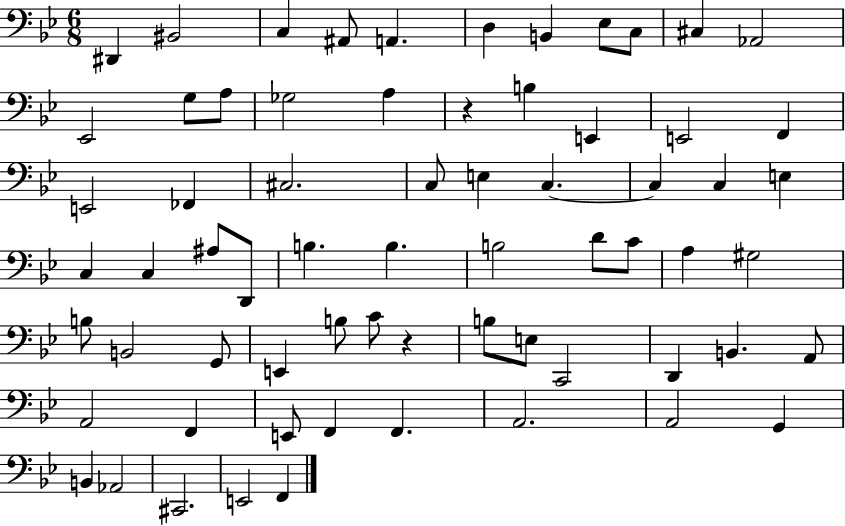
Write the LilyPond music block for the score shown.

{
  \clef bass
  \numericTimeSignature
  \time 6/8
  \key bes \major
  dis,4 bis,2 | c4 ais,8 a,4. | d4 b,4 ees8 c8 | cis4 aes,2 | \break ees,2 g8 a8 | ges2 a4 | r4 b4 e,4 | e,2 f,4 | \break e,2 fes,4 | cis2. | c8 e4 c4.~ | c4 c4 e4 | \break c4 c4 ais8 d,8 | b4. b4. | b2 d'8 c'8 | a4 gis2 | \break b8 b,2 g,8 | e,4 b8 c'8 r4 | b8 e8 c,2 | d,4 b,4. a,8 | \break a,2 f,4 | e,8 f,4 f,4. | a,2. | a,2 g,4 | \break b,4 aes,2 | cis,2. | e,2 f,4 | \bar "|."
}